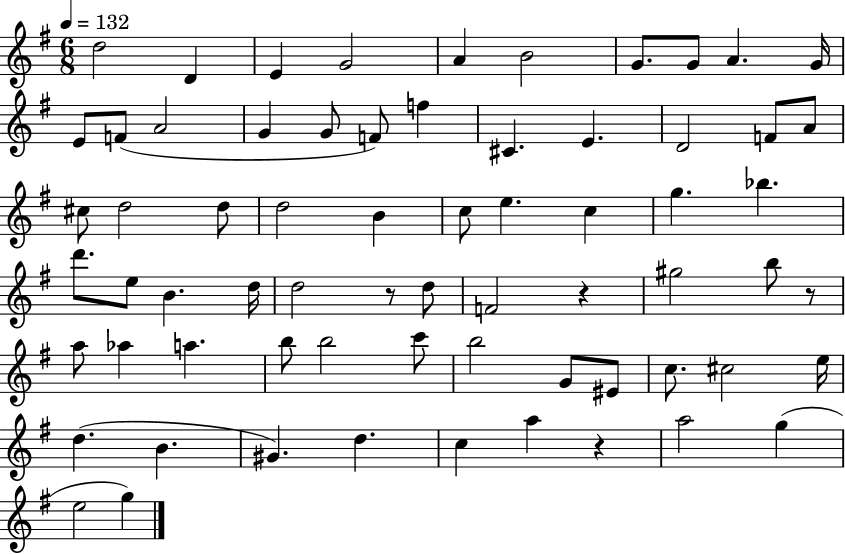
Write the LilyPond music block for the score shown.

{
  \clef treble
  \numericTimeSignature
  \time 6/8
  \key g \major
  \tempo 4 = 132
  d''2 d'4 | e'4 g'2 | a'4 b'2 | g'8. g'8 a'4. g'16 | \break e'8 f'8( a'2 | g'4 g'8 f'8) f''4 | cis'4. e'4. | d'2 f'8 a'8 | \break cis''8 d''2 d''8 | d''2 b'4 | c''8 e''4. c''4 | g''4. bes''4. | \break d'''8. e''8 b'4. d''16 | d''2 r8 d''8 | f'2 r4 | gis''2 b''8 r8 | \break a''8 aes''4 a''4. | b''8 b''2 c'''8 | b''2 g'8 eis'8 | c''8. cis''2 e''16 | \break d''4.( b'4. | gis'4.) d''4. | c''4 a''4 r4 | a''2 g''4( | \break e''2 g''4) | \bar "|."
}